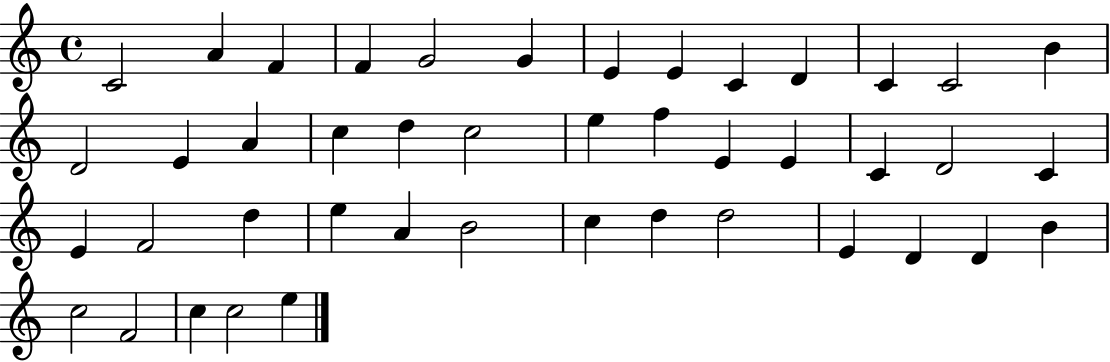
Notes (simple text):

C4/h A4/q F4/q F4/q G4/h G4/q E4/q E4/q C4/q D4/q C4/q C4/h B4/q D4/h E4/q A4/q C5/q D5/q C5/h E5/q F5/q E4/q E4/q C4/q D4/h C4/q E4/q F4/h D5/q E5/q A4/q B4/h C5/q D5/q D5/h E4/q D4/q D4/q B4/q C5/h F4/h C5/q C5/h E5/q